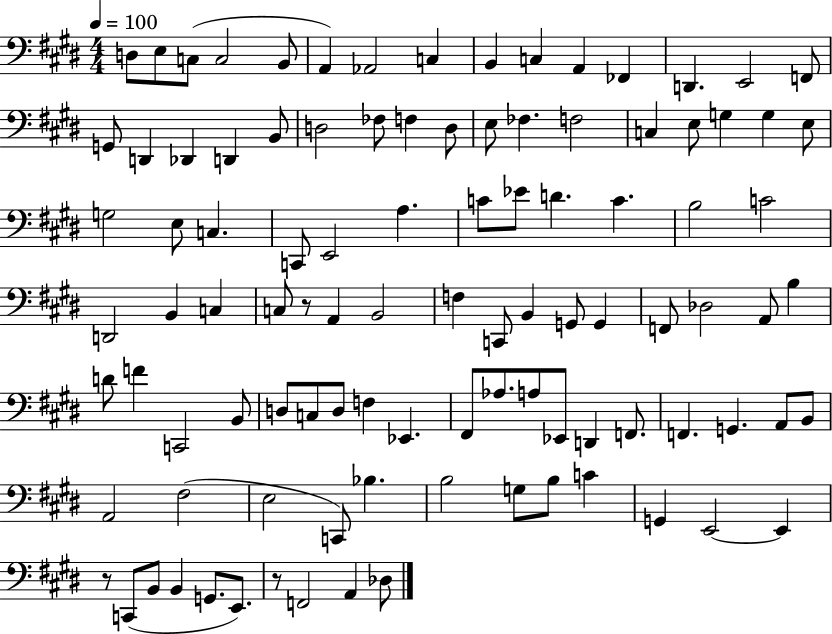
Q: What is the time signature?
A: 4/4